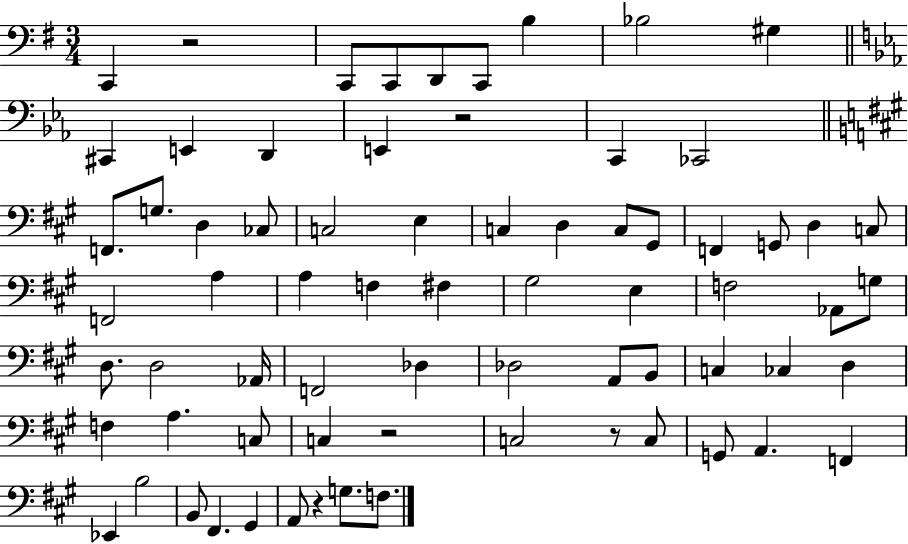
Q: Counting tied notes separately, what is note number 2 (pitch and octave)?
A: C2